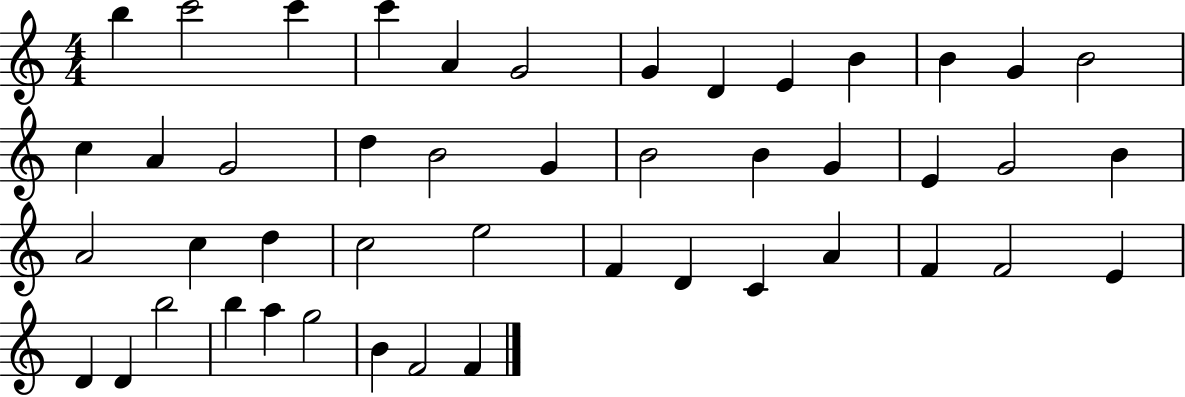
B5/q C6/h C6/q C6/q A4/q G4/h G4/q D4/q E4/q B4/q B4/q G4/q B4/h C5/q A4/q G4/h D5/q B4/h G4/q B4/h B4/q G4/q E4/q G4/h B4/q A4/h C5/q D5/q C5/h E5/h F4/q D4/q C4/q A4/q F4/q F4/h E4/q D4/q D4/q B5/h B5/q A5/q G5/h B4/q F4/h F4/q